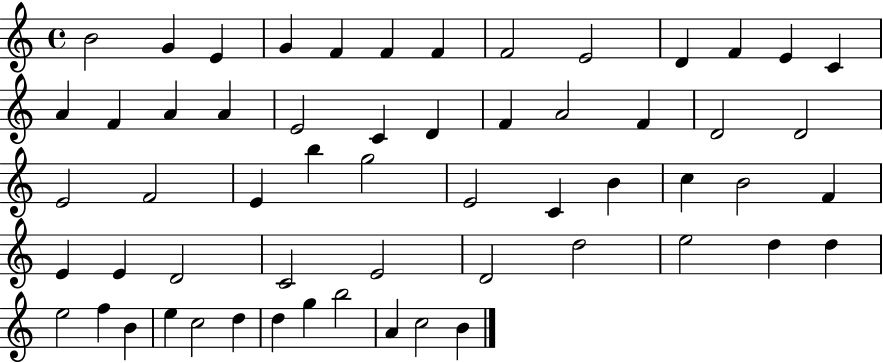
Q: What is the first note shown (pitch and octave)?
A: B4